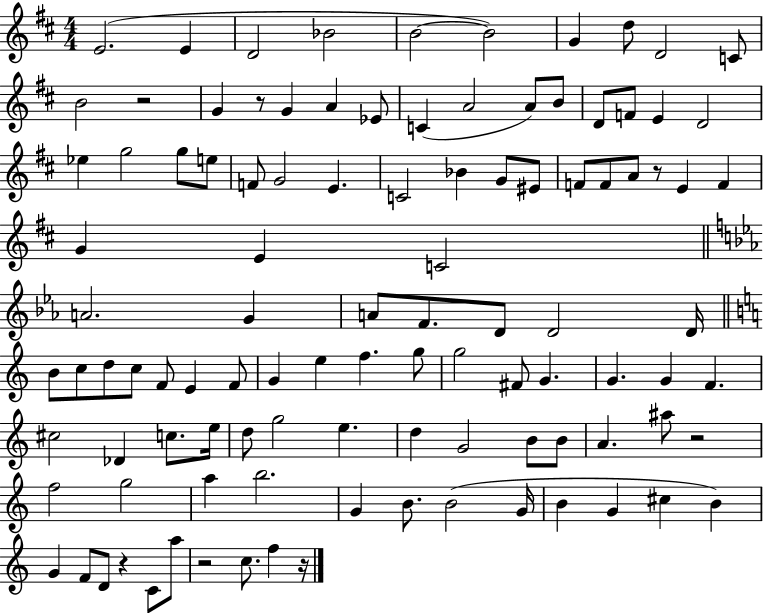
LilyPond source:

{
  \clef treble
  \numericTimeSignature
  \time 4/4
  \key d \major
  e'2.( e'4 | d'2 bes'2 | b'2~ b'2) | g'4 d''8 d'2 c'8 | \break b'2 r2 | g'4 r8 g'4 a'4 ees'8 | c'4( a'2 a'8) b'8 | d'8 f'8 e'4 d'2 | \break ees''4 g''2 g''8 e''8 | f'8 g'2 e'4. | c'2 bes'4 g'8 eis'8 | f'8 f'8 a'8 r8 e'4 f'4 | \break g'4 e'4 c'2 | \bar "||" \break \key ees \major a'2. g'4 | a'8 f'8. d'8 d'2 d'16 | \bar "||" \break \key a \minor b'8 c''8 d''8 c''8 f'8 e'4 f'8 | g'4 e''4 f''4. g''8 | g''2 fis'8 g'4. | g'4. g'4 f'4. | \break cis''2 des'4 c''8. e''16 | d''8 g''2 e''4. | d''4 g'2 b'8 b'8 | a'4. ais''8 r2 | \break f''2 g''2 | a''4 b''2. | g'4 b'8. b'2( g'16 | b'4 g'4 cis''4 b'4) | \break g'4 f'8 d'8 r4 c'8 a''8 | r2 c''8. f''4 r16 | \bar "|."
}